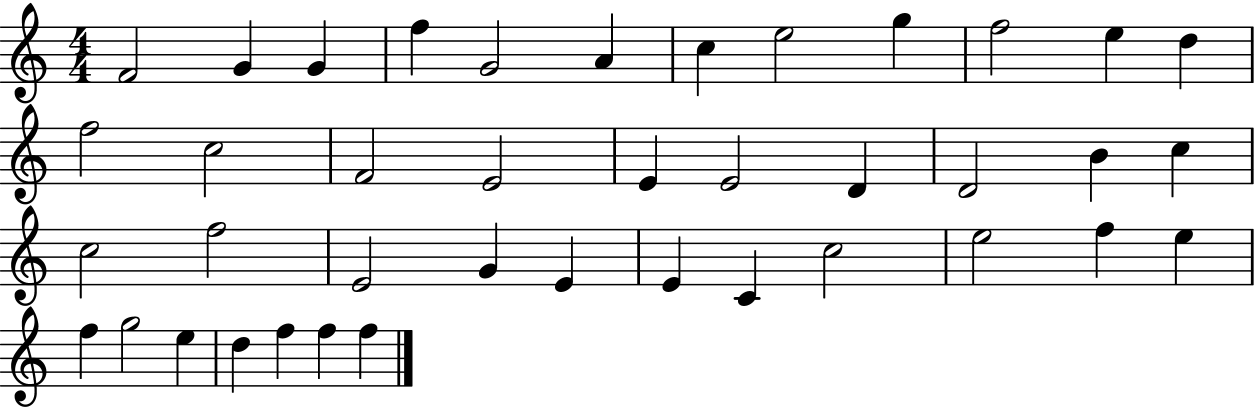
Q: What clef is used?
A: treble